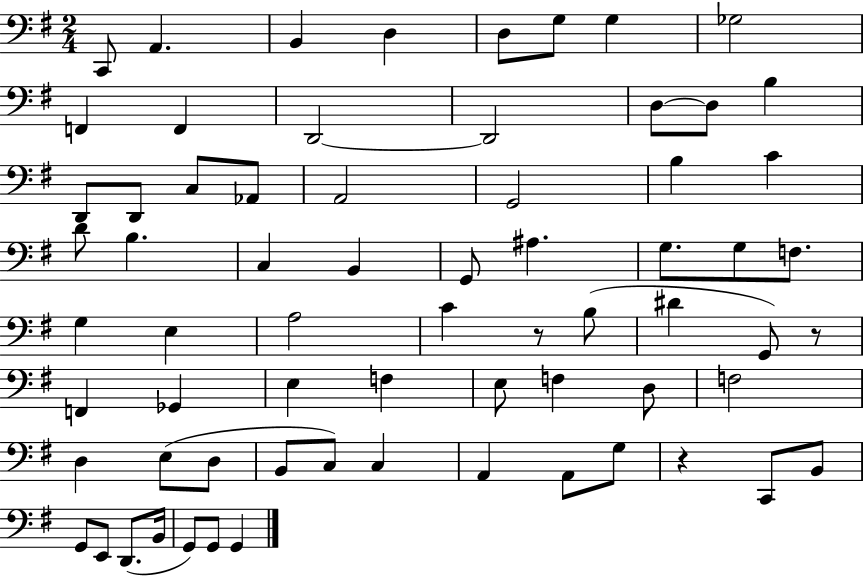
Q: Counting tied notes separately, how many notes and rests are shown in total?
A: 68